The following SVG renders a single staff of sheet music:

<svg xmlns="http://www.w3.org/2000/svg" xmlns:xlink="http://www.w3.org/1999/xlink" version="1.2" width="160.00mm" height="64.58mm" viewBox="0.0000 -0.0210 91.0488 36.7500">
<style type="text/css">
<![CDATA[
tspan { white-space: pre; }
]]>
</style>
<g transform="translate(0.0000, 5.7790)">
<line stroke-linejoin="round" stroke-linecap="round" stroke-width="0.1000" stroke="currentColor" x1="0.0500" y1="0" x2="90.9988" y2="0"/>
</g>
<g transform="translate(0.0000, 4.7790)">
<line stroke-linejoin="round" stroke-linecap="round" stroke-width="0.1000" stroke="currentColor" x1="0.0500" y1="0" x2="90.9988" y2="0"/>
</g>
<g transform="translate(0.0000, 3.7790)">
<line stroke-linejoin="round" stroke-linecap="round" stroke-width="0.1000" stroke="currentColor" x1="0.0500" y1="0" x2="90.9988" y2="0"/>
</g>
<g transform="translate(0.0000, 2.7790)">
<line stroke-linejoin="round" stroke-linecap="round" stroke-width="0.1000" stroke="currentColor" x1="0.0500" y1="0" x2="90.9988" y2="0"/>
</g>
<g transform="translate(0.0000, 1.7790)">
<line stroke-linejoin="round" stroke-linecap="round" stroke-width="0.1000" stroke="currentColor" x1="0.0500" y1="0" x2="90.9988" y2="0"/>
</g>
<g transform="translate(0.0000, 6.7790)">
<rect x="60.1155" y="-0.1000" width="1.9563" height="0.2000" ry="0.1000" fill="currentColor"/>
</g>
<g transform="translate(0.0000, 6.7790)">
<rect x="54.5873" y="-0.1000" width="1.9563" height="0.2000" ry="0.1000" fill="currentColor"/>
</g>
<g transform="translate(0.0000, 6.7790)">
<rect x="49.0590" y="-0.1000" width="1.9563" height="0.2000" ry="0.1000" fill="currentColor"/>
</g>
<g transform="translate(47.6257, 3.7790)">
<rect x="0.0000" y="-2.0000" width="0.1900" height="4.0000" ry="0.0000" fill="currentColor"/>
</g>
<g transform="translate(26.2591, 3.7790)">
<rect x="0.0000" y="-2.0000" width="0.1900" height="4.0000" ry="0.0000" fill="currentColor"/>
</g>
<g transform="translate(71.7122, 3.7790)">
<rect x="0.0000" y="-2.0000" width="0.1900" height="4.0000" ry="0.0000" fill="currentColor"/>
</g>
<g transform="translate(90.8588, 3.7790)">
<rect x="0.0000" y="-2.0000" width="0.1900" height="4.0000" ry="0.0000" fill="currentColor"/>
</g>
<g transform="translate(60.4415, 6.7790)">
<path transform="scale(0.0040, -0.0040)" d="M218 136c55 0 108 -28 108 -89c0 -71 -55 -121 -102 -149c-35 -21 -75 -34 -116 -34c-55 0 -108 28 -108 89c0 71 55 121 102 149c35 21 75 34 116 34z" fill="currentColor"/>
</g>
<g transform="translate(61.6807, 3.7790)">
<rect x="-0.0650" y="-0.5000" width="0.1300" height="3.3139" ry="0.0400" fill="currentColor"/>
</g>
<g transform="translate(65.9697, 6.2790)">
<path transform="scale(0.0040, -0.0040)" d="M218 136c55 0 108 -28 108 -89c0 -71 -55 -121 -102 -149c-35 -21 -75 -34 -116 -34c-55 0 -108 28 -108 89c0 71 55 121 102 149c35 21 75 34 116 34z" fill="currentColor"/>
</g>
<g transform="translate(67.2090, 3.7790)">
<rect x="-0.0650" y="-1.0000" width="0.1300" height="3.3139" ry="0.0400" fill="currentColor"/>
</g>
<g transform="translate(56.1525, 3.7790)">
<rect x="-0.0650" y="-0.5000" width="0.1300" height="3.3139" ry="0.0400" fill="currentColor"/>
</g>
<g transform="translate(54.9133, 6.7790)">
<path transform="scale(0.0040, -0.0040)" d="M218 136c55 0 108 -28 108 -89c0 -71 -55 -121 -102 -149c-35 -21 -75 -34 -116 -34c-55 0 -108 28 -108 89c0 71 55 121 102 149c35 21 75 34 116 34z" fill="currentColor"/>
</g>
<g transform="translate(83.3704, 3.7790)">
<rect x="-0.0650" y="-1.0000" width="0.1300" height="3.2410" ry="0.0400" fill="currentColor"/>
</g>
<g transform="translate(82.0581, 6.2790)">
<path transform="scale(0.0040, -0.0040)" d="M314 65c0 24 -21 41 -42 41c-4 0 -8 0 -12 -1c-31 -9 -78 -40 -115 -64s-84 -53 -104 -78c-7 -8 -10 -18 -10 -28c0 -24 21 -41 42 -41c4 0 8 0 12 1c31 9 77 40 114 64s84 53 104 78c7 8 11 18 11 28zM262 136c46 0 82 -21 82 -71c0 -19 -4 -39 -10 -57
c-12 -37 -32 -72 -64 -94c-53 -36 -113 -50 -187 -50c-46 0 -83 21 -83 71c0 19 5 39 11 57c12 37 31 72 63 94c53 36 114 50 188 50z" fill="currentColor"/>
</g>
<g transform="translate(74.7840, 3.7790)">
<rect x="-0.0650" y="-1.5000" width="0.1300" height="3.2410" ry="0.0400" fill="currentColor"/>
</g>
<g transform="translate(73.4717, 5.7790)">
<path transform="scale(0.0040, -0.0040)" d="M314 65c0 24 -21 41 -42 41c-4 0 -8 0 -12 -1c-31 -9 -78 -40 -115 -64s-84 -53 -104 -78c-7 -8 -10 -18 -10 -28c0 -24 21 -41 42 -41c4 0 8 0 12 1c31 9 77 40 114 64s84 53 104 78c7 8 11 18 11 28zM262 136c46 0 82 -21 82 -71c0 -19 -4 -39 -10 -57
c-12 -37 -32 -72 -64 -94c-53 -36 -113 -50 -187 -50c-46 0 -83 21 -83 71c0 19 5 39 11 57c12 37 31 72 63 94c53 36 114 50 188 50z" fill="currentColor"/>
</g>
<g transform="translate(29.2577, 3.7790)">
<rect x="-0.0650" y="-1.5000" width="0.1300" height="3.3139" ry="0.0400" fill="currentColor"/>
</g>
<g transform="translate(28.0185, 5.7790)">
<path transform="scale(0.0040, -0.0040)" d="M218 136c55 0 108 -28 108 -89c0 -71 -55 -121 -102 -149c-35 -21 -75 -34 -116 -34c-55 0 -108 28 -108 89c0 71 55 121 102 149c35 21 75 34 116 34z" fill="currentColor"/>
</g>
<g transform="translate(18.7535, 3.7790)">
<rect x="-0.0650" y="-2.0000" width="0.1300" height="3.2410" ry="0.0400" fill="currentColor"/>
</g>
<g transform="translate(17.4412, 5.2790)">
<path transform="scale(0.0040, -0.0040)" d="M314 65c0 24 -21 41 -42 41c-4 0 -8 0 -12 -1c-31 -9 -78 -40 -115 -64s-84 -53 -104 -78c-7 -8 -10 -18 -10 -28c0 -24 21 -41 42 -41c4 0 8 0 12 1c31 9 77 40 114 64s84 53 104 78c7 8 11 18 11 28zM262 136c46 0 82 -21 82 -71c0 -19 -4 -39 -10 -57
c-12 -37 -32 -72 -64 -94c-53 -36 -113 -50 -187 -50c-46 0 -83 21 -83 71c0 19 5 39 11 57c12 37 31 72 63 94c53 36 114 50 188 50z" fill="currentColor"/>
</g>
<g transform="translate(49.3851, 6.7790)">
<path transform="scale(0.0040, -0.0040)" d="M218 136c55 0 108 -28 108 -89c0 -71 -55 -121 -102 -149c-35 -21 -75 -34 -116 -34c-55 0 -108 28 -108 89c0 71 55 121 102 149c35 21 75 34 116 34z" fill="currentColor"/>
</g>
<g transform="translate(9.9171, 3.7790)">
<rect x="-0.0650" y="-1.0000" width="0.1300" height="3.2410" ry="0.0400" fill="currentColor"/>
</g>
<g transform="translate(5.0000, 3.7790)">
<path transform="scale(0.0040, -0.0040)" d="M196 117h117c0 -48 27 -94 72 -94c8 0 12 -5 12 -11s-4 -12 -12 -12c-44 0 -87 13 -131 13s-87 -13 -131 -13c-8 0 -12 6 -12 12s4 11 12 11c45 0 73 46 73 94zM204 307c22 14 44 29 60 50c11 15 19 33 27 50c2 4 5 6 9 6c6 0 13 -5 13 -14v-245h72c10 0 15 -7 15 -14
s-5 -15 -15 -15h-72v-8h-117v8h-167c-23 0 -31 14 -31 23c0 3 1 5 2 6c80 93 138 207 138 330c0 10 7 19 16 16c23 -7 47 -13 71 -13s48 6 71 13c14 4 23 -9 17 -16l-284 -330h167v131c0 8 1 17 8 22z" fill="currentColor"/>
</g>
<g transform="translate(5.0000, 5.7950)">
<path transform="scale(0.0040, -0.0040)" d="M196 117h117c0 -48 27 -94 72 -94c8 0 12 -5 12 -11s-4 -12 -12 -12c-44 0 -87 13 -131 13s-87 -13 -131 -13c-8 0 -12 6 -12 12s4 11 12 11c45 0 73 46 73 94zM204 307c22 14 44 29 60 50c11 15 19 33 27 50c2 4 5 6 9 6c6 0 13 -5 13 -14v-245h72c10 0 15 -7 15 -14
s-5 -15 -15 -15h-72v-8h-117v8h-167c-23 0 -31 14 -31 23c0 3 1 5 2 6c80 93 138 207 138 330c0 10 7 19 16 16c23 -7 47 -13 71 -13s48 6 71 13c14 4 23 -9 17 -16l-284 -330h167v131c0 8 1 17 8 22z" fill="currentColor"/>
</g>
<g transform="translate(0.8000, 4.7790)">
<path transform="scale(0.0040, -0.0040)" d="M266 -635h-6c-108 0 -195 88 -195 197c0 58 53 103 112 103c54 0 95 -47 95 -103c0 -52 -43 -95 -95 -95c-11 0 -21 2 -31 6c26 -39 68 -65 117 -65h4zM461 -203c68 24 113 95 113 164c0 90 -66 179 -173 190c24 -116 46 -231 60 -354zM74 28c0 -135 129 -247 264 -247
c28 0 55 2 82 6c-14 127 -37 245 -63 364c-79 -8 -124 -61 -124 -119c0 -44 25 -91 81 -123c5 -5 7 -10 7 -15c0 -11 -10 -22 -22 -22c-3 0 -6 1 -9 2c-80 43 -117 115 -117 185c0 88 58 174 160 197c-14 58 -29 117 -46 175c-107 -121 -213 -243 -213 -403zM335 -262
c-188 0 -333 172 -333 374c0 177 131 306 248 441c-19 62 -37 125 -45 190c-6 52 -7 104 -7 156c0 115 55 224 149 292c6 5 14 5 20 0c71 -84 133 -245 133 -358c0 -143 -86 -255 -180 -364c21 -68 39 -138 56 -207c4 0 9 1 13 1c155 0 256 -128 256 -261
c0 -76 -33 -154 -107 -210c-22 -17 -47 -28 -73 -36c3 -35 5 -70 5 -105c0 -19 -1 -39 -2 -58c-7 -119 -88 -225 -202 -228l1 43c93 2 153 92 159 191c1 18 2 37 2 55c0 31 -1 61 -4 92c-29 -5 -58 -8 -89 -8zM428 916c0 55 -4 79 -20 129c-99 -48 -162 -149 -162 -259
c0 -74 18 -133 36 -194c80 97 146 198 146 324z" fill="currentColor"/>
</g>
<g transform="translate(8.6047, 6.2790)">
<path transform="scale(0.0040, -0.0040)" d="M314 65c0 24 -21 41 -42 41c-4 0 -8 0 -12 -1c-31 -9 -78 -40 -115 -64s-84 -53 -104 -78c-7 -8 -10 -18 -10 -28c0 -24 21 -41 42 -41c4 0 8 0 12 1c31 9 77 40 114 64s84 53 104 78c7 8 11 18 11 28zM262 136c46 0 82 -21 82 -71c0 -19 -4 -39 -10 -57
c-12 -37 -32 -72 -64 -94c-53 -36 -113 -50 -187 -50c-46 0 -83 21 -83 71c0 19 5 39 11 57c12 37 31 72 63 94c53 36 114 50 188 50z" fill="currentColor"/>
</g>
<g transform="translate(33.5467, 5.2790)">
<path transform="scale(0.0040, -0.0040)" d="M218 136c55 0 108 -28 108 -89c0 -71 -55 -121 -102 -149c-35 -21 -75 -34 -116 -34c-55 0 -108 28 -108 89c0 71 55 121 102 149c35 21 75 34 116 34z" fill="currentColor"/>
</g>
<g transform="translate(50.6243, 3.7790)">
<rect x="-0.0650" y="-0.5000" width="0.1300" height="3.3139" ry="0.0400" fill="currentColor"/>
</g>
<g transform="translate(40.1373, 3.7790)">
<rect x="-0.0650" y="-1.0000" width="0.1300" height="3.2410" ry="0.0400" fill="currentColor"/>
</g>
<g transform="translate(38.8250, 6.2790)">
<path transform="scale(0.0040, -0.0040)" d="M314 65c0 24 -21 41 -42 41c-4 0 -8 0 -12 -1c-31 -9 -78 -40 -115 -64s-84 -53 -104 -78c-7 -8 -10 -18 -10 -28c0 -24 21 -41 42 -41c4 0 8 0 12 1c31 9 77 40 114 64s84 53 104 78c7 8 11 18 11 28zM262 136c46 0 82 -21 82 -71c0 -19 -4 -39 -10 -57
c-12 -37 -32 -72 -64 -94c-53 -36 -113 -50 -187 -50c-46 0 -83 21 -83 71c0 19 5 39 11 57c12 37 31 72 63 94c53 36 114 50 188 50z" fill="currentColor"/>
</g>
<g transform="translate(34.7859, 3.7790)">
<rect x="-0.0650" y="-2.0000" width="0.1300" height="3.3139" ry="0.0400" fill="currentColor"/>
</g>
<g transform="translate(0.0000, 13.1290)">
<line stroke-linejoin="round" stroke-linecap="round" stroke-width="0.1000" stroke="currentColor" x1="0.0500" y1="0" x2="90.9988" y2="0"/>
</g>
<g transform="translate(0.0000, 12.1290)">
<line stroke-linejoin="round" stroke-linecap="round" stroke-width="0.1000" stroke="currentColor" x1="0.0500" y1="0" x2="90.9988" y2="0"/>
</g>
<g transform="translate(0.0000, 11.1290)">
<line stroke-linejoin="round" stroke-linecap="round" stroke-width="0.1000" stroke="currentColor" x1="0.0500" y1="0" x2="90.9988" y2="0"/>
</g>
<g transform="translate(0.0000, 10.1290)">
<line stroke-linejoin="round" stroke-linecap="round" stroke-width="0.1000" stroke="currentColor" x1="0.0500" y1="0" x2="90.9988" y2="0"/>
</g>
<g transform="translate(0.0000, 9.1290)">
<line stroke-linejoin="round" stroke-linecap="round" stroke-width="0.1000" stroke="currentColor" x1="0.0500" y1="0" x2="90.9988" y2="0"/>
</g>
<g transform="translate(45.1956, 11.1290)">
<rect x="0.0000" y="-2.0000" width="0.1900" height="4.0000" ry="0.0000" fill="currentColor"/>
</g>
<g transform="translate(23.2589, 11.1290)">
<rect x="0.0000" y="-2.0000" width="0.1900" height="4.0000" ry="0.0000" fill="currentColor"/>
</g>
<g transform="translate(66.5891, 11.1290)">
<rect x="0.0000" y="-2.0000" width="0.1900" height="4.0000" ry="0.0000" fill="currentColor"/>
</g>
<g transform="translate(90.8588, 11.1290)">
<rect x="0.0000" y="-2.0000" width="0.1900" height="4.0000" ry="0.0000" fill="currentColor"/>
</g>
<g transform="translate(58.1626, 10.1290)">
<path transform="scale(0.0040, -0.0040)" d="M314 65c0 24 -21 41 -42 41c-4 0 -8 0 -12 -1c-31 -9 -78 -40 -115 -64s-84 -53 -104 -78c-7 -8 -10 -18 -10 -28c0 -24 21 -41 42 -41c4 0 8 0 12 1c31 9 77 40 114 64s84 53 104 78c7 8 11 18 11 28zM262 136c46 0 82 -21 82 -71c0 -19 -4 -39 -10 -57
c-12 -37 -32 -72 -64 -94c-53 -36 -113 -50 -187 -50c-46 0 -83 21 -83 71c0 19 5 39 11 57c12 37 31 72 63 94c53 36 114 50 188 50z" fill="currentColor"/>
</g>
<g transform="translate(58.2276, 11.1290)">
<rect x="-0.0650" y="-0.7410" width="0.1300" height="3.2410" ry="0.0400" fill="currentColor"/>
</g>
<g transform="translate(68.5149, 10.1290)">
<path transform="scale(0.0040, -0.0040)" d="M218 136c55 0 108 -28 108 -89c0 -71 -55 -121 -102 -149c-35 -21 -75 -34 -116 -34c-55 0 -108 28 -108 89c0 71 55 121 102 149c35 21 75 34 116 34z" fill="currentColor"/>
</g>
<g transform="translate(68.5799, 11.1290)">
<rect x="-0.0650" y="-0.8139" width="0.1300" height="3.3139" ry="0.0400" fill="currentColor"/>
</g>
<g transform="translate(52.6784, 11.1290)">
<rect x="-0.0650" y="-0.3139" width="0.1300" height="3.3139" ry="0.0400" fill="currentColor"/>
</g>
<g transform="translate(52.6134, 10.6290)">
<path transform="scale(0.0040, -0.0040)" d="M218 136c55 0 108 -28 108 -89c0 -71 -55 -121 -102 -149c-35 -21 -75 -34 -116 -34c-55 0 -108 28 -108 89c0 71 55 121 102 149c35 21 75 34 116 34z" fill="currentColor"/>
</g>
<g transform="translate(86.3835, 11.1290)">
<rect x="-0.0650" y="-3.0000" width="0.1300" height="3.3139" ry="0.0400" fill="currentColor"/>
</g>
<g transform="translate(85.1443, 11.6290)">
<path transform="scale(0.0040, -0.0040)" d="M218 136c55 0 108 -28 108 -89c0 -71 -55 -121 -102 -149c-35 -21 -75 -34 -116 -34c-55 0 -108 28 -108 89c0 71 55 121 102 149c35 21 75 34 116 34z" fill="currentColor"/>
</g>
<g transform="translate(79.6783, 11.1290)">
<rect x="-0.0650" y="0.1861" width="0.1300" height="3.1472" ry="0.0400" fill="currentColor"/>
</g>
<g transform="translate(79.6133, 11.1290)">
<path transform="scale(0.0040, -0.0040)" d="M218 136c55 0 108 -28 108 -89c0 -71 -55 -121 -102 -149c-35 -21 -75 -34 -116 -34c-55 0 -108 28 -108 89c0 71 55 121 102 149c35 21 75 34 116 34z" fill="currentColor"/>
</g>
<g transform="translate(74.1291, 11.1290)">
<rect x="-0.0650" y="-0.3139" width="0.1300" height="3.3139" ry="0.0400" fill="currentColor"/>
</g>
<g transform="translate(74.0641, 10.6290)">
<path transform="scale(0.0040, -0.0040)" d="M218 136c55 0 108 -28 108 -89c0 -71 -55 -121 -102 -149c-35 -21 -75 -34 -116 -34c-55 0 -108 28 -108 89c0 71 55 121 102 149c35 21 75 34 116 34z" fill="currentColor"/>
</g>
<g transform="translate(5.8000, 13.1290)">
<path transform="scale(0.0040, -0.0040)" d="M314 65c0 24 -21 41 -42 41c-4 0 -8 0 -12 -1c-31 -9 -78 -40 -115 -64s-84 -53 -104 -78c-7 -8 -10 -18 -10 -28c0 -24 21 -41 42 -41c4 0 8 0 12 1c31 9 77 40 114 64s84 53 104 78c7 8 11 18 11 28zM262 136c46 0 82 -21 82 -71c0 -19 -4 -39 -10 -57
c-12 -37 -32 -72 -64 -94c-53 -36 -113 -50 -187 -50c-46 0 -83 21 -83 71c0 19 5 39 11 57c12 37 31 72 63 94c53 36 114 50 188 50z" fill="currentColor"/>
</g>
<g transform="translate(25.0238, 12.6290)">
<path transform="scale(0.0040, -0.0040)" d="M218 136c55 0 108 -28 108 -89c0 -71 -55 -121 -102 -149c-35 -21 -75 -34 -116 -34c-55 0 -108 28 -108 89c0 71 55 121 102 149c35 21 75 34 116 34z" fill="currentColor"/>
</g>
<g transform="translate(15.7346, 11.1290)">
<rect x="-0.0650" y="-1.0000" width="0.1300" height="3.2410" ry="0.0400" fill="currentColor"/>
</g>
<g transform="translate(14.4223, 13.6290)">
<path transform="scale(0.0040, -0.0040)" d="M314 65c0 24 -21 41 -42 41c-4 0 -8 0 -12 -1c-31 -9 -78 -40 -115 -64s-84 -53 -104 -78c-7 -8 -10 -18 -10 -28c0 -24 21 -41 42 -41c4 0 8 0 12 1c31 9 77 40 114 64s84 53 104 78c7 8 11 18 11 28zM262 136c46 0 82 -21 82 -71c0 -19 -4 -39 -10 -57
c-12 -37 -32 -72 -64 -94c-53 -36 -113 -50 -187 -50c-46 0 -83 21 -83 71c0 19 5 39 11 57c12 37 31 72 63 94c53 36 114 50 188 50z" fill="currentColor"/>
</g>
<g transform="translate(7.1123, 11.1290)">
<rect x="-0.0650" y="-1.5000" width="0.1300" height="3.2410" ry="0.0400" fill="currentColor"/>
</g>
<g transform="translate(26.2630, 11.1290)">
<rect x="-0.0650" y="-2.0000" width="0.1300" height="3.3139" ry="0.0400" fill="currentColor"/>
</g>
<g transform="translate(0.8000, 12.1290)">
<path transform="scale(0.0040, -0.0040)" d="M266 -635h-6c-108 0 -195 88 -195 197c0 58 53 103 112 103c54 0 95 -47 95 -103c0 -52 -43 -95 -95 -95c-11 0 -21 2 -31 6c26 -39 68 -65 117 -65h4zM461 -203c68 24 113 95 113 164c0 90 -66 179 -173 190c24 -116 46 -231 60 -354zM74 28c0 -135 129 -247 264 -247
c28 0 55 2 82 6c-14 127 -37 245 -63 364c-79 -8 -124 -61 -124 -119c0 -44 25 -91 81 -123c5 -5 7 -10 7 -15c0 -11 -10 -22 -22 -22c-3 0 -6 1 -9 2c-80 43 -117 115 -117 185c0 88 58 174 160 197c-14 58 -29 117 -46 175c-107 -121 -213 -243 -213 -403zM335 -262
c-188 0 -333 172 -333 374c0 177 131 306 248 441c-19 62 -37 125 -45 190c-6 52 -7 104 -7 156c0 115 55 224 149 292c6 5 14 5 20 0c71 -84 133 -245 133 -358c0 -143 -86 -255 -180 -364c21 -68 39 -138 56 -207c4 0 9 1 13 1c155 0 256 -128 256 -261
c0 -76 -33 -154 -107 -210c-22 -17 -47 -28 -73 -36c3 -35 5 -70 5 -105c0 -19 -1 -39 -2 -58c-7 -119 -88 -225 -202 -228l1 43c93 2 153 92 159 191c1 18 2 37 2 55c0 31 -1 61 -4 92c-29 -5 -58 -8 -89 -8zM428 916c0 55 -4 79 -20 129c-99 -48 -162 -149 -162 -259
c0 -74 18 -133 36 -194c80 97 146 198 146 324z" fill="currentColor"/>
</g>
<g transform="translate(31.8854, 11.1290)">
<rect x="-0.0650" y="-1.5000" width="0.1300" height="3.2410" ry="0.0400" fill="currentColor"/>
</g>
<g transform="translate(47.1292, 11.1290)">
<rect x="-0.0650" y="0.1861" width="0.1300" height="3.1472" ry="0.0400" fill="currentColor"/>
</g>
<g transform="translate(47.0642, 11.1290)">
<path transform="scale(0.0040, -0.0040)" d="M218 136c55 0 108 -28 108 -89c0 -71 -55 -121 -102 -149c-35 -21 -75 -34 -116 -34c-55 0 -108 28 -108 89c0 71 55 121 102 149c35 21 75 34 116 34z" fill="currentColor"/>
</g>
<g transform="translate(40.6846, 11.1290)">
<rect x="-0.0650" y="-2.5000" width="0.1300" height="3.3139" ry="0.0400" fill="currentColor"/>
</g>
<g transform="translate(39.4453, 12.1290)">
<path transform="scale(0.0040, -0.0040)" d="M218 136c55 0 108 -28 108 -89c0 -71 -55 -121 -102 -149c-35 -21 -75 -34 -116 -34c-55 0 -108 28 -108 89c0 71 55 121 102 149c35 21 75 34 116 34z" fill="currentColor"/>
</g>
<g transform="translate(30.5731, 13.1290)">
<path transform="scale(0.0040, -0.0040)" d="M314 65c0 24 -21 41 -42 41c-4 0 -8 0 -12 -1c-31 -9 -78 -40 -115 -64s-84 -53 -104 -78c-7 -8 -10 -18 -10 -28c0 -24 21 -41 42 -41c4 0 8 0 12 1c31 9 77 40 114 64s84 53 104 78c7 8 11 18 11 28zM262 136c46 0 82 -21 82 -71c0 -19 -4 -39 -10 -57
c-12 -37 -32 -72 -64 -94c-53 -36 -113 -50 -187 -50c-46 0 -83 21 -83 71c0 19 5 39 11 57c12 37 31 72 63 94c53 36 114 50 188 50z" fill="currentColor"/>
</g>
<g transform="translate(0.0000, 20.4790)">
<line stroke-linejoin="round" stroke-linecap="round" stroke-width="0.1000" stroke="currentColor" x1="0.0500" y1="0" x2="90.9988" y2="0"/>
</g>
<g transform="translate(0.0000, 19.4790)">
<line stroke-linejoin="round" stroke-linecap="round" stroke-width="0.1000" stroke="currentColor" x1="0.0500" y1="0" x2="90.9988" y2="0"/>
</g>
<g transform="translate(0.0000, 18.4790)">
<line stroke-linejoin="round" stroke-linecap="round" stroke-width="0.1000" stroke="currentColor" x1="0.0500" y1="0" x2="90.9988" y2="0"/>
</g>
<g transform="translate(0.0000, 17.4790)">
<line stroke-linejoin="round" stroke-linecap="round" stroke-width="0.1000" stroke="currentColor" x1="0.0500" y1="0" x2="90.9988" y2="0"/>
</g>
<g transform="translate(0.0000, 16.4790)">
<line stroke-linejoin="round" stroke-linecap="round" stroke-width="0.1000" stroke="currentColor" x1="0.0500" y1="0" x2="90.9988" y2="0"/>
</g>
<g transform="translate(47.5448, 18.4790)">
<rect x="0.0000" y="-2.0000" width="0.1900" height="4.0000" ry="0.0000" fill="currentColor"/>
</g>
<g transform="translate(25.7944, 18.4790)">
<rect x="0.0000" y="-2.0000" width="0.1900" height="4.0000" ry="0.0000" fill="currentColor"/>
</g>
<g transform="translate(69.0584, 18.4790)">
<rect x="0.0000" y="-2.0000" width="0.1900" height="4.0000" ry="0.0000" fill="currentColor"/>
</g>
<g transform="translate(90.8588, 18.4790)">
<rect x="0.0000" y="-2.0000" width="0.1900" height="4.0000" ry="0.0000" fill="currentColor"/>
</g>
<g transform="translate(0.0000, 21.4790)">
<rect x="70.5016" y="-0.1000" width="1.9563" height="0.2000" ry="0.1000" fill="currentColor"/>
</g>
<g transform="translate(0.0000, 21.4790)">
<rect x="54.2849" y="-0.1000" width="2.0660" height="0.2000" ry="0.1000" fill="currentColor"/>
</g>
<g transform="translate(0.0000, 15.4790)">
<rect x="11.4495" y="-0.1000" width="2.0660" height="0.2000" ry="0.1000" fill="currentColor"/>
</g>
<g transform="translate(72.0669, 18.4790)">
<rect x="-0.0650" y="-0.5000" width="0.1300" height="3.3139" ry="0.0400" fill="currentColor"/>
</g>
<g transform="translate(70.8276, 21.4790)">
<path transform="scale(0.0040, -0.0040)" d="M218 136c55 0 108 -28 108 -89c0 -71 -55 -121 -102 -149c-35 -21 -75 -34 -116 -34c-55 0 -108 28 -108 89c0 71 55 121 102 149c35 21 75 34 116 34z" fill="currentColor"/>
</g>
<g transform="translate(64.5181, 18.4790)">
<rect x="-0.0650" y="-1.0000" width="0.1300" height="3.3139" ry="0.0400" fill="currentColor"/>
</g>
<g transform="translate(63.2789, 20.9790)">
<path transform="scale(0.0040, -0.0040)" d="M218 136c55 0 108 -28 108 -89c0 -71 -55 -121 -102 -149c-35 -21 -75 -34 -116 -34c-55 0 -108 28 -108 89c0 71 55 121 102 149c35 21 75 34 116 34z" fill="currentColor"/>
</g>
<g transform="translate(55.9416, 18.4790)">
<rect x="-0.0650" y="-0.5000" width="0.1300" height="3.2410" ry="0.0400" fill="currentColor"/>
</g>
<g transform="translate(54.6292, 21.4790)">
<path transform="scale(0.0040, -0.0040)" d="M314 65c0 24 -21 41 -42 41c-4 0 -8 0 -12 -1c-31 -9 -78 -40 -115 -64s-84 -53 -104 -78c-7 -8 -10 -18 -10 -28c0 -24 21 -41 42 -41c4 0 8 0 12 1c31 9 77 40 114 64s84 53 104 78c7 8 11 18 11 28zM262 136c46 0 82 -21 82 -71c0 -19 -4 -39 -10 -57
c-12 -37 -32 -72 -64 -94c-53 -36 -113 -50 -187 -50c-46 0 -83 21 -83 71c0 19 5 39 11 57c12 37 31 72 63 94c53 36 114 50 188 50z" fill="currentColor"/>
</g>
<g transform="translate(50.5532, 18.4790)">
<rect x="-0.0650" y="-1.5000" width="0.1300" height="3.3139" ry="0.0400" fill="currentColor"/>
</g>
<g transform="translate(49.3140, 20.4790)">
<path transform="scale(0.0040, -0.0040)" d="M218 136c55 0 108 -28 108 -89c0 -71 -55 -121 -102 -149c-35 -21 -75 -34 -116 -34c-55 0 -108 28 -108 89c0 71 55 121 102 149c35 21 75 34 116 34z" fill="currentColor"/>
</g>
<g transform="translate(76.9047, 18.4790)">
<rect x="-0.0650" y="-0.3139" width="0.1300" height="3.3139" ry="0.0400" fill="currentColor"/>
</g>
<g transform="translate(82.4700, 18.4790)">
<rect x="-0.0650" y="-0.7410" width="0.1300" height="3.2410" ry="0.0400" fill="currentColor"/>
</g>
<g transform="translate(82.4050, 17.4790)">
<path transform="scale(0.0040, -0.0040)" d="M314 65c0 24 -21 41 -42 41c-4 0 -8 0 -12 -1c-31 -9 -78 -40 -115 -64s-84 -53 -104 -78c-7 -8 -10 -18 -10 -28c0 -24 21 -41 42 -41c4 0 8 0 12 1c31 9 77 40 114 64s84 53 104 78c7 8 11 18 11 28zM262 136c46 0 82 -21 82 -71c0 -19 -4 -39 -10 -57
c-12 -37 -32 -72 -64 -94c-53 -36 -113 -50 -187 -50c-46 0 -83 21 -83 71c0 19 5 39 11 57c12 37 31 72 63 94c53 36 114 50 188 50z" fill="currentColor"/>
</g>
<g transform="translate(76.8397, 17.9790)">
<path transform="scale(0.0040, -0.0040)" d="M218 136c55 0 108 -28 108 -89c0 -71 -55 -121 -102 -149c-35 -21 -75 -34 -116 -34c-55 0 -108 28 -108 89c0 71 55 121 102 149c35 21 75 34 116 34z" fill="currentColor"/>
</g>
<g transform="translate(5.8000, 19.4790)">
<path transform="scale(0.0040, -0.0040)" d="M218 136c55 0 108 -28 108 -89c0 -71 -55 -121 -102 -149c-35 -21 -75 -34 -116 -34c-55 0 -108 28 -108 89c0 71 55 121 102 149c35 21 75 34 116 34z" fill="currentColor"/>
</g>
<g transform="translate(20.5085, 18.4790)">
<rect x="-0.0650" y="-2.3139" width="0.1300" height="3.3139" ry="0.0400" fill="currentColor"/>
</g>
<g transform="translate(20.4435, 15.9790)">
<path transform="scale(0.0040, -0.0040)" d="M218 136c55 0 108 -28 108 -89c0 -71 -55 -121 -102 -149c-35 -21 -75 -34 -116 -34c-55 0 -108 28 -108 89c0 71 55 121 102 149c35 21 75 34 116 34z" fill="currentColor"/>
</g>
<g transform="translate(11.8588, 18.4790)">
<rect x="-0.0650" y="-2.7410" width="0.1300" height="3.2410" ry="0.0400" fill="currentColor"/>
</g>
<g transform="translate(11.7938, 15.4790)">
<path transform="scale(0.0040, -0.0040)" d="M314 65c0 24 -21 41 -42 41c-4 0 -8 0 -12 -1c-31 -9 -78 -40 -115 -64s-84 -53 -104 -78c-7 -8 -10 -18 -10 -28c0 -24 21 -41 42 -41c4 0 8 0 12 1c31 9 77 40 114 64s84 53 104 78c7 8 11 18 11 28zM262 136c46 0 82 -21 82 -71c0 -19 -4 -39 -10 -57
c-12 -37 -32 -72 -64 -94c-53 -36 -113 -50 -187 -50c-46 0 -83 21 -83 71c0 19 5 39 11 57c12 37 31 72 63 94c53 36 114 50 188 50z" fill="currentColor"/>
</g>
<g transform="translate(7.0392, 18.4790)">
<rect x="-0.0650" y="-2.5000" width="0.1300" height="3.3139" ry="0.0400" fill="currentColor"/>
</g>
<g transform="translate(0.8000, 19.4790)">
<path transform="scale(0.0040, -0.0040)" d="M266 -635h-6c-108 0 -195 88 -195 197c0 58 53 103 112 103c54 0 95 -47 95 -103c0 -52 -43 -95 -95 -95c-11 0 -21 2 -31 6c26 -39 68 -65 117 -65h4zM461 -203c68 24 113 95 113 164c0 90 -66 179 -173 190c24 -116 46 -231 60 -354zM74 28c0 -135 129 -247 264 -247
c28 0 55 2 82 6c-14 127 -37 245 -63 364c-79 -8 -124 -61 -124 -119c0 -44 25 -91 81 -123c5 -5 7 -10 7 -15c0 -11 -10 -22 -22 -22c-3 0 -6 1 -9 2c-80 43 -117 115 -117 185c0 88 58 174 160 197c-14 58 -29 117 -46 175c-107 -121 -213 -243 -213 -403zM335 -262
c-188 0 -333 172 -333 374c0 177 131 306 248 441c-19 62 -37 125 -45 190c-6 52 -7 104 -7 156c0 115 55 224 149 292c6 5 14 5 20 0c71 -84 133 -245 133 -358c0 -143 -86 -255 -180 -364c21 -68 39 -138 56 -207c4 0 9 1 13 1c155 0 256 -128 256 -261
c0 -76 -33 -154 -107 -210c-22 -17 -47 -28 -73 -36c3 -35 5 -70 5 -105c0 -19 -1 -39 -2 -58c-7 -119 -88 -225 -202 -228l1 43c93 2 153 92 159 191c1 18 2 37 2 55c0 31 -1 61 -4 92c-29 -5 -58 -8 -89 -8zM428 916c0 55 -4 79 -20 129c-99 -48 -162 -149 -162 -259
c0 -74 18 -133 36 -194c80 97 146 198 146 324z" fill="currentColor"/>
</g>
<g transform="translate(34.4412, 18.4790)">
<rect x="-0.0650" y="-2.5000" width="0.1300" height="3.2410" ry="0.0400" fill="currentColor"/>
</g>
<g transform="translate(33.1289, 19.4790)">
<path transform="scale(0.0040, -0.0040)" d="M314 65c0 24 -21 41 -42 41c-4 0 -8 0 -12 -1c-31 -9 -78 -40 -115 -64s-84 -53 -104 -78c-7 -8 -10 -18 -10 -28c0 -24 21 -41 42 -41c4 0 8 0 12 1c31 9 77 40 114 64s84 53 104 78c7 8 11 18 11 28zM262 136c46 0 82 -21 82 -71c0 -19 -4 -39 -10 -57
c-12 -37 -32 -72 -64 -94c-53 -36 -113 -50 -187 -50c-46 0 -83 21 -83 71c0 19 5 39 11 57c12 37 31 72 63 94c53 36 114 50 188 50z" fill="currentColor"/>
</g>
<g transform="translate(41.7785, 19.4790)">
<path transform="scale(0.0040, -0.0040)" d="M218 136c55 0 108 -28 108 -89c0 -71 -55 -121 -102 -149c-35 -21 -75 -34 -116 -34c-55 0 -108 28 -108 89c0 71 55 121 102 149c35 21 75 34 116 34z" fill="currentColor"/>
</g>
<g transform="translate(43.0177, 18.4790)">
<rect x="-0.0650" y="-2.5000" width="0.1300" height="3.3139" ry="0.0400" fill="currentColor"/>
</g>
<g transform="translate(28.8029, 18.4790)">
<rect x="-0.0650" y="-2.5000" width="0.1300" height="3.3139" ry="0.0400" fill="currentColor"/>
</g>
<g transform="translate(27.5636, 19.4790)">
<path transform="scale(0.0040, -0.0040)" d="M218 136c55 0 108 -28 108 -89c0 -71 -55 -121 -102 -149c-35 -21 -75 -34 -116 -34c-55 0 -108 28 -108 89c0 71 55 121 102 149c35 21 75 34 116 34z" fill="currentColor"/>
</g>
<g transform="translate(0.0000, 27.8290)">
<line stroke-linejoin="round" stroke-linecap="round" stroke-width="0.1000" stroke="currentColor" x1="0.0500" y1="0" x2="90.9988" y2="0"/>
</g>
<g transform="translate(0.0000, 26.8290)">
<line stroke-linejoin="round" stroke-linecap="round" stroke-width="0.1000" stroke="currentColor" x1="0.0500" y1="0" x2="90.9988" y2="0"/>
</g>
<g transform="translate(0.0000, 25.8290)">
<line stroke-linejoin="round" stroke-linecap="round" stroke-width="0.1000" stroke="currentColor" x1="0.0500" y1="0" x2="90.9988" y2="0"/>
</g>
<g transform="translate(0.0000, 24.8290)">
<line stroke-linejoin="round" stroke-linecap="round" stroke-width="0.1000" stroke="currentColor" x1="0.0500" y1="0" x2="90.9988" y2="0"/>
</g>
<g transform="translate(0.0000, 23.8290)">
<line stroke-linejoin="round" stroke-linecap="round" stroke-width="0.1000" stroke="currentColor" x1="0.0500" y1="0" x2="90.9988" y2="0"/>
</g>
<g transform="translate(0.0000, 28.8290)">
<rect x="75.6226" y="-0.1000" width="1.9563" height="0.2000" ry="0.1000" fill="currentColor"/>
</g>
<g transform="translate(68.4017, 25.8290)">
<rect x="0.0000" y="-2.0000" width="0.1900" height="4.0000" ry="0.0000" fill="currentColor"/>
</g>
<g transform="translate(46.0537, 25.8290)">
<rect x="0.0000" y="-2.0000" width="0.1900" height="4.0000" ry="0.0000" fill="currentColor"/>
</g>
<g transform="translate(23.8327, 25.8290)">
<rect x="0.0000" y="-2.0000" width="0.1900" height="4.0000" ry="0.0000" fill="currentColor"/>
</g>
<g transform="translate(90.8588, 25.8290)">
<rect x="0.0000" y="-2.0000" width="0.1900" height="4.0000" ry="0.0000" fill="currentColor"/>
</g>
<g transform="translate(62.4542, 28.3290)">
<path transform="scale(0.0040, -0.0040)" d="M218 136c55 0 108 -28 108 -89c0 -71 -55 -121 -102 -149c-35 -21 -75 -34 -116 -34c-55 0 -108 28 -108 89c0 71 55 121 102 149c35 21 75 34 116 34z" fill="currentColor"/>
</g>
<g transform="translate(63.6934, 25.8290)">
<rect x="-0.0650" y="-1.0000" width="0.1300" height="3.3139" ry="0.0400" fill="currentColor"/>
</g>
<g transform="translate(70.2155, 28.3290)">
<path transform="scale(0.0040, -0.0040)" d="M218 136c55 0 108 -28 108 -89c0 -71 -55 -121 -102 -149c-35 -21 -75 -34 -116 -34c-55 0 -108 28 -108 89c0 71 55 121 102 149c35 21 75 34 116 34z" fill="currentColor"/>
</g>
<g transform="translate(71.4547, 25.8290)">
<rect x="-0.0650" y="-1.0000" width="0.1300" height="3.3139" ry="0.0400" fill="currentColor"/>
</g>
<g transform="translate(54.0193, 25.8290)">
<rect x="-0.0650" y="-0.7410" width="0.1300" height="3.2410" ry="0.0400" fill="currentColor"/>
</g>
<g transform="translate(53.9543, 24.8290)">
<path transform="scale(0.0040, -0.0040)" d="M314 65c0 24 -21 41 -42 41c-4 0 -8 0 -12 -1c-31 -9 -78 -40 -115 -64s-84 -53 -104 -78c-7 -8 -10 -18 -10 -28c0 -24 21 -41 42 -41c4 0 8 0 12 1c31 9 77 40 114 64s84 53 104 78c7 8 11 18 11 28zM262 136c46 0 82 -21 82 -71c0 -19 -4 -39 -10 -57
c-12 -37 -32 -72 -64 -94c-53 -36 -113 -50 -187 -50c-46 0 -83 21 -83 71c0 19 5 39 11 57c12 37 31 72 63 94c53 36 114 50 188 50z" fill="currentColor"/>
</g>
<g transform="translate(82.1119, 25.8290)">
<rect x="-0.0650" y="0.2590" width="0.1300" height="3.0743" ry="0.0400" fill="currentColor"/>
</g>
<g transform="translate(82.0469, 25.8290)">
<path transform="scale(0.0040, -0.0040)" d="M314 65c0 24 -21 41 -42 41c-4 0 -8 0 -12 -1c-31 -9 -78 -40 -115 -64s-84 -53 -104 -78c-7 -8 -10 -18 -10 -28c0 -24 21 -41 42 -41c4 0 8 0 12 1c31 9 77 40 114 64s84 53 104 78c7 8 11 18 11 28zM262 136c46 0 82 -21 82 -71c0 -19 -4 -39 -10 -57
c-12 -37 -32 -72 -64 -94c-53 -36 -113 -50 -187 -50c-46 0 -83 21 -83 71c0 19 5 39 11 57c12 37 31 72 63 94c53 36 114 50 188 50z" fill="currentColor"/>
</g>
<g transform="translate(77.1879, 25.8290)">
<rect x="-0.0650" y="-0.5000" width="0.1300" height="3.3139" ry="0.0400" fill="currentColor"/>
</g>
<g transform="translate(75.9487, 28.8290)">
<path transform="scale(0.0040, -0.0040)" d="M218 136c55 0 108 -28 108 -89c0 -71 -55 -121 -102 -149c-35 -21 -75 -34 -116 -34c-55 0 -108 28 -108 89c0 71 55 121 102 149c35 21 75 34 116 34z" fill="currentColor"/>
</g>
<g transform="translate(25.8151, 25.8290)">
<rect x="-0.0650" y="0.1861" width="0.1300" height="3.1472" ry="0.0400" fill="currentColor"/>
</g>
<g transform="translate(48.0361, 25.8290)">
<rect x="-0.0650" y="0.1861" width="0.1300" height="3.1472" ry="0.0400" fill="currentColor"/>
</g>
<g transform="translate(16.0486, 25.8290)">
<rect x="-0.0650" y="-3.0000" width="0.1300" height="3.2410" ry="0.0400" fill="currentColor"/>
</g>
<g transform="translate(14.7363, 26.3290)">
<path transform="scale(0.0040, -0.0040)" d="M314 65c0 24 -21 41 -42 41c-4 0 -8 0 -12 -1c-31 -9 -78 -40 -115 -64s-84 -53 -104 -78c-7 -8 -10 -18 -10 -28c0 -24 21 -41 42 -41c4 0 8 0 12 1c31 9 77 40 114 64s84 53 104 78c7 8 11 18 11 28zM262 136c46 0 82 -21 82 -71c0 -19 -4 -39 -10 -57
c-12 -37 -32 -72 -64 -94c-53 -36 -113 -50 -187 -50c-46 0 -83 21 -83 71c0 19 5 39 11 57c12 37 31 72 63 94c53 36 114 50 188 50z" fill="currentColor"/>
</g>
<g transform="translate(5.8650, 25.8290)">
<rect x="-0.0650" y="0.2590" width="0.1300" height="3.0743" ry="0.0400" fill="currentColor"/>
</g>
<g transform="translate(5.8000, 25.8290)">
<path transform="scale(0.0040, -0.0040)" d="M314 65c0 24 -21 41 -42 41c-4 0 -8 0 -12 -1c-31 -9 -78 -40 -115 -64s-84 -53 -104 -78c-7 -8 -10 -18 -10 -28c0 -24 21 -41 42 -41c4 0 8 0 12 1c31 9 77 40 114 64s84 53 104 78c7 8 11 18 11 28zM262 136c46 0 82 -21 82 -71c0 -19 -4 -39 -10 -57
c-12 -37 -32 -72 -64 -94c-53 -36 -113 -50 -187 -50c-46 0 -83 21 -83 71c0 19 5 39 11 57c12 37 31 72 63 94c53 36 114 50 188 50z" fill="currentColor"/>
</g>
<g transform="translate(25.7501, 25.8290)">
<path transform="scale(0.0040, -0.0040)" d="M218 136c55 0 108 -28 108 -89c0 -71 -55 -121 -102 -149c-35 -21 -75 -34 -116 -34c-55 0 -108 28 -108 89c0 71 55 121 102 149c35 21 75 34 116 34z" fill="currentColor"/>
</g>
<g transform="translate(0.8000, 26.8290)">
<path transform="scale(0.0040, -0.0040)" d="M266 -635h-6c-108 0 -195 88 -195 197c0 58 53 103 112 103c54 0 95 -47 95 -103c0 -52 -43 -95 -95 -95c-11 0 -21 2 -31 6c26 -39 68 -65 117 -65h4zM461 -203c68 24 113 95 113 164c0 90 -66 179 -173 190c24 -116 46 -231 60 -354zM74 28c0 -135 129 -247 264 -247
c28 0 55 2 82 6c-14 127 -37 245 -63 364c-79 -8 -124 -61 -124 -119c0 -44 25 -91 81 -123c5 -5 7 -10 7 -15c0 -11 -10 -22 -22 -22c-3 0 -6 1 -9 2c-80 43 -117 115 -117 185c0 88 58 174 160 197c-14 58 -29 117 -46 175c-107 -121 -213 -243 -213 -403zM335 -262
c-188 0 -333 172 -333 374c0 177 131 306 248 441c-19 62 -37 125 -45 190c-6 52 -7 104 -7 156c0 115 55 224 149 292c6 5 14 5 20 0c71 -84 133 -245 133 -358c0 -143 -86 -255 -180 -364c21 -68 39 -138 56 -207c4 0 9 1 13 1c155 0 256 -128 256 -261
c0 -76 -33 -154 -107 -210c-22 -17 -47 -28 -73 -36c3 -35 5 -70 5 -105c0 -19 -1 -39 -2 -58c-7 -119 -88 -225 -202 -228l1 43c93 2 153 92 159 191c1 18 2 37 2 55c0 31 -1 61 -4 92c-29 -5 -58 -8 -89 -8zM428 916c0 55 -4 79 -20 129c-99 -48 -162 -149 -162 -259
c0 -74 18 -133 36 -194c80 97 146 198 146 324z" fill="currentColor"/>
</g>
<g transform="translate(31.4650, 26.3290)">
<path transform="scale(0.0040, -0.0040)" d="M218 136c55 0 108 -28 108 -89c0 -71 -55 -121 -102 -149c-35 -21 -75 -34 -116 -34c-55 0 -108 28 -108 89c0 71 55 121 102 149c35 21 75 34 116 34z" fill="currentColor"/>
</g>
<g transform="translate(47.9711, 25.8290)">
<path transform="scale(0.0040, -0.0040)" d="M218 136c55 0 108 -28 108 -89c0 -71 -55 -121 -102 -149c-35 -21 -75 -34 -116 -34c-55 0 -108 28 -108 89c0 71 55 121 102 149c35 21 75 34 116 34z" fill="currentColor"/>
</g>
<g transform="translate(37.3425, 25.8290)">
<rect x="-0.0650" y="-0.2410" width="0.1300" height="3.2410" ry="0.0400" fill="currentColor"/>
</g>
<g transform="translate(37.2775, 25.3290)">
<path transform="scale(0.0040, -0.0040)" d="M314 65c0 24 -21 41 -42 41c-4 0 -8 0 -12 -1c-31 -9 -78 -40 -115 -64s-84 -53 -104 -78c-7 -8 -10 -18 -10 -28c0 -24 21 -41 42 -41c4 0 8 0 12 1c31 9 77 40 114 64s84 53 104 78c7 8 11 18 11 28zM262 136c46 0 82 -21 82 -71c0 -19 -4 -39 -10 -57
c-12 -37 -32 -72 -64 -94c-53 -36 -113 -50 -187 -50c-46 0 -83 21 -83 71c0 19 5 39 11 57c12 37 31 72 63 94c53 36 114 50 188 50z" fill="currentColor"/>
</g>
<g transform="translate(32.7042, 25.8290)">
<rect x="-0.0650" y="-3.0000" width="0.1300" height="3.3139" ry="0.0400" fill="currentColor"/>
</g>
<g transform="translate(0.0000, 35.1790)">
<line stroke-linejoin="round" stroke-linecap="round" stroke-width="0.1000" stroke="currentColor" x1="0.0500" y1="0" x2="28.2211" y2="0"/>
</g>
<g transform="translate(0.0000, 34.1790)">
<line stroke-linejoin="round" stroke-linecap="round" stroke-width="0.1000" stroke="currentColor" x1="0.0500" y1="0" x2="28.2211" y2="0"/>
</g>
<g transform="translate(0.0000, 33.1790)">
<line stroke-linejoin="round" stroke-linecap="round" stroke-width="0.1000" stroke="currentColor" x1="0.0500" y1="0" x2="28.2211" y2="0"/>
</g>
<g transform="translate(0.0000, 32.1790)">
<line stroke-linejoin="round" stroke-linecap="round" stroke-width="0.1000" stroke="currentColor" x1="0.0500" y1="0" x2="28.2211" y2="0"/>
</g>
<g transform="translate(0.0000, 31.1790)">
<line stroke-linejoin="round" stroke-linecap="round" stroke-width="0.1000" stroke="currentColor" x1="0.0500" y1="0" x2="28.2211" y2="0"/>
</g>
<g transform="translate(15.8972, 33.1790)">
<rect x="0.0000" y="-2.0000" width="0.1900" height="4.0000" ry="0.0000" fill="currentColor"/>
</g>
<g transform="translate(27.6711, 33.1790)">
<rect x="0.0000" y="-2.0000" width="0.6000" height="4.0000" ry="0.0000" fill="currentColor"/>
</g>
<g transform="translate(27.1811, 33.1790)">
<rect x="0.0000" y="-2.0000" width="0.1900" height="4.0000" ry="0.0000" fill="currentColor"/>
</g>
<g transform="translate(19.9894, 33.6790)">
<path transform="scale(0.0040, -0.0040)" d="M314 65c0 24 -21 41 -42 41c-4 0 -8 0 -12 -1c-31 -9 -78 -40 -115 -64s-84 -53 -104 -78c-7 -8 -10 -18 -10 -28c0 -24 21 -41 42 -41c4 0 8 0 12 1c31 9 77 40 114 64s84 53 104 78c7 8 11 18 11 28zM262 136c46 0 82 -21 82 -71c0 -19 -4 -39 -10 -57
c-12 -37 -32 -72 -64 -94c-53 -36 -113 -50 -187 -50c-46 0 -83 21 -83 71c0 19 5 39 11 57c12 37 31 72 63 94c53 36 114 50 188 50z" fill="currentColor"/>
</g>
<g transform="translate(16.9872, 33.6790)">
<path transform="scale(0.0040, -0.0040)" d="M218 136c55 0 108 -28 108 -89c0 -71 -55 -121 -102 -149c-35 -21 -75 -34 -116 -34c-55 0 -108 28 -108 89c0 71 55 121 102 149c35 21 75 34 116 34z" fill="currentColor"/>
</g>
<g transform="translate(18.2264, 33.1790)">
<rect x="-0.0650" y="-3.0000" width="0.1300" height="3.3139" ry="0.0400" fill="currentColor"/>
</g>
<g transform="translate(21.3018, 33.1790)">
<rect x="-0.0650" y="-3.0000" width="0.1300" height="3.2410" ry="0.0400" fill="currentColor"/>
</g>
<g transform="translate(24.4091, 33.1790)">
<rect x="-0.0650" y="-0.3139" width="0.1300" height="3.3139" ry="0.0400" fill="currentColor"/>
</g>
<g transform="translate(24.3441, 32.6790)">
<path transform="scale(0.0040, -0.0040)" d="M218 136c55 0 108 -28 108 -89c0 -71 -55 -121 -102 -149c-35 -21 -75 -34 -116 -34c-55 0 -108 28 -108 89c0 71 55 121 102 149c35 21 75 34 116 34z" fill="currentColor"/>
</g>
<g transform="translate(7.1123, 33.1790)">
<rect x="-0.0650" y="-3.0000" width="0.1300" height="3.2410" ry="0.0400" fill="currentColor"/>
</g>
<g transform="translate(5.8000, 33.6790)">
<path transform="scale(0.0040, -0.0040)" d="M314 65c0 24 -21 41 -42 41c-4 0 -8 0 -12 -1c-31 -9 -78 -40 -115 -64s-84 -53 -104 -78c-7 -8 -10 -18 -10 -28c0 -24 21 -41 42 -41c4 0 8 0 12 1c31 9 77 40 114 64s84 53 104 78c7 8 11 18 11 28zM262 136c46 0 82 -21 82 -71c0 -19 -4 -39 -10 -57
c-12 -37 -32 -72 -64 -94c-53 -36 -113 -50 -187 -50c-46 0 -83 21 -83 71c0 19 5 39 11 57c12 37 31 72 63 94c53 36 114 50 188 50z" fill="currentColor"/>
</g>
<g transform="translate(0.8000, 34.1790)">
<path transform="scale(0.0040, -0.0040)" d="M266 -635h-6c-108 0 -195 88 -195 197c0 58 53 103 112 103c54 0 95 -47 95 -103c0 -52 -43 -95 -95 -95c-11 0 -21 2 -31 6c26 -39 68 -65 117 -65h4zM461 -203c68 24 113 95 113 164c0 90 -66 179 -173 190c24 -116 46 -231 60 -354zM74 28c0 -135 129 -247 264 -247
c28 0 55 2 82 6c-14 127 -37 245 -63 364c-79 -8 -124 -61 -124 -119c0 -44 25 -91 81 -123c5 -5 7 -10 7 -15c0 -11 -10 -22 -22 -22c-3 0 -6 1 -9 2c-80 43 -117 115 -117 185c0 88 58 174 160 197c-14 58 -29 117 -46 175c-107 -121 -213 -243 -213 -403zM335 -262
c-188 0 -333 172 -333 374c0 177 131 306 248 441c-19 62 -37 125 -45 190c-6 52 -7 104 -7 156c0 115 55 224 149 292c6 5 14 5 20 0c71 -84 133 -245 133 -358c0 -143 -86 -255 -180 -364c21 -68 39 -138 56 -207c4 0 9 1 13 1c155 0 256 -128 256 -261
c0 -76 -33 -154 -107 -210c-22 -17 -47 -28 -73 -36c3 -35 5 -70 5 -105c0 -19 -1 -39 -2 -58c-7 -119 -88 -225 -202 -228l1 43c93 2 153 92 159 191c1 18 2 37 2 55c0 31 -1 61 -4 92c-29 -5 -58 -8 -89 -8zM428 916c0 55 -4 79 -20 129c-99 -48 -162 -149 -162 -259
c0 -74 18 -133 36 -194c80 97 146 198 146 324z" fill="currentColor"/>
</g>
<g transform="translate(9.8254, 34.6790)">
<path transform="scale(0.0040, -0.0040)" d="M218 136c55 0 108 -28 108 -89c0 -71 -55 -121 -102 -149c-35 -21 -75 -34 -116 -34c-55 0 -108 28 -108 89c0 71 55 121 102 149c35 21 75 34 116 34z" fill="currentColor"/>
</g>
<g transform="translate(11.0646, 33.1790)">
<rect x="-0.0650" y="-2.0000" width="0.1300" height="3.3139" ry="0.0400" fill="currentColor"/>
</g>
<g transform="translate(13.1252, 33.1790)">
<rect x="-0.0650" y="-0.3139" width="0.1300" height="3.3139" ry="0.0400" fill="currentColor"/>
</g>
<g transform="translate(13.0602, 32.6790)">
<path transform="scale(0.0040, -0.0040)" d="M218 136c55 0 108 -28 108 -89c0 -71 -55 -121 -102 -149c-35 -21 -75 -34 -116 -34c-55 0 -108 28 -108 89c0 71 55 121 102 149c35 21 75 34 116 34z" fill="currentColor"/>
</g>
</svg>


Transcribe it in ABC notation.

X:1
T:
M:4/4
L:1/8
K:C
D4 F4 | E2 F2 D4 | C2 C2 C2 D2 | E4 D4 |
E4 D4 | F2 E4 G2 | B2 c2 d4 | d2 c2 B2 A2 |
G2 a4 g2 | G2 G4 G2 | E2 C4 D2 | C2 c2 d4 |
B4 A4 | B2 A2 c4 | B2 d4 D2 | D2 C2 B4 |
A4 F2 c2 | A2 A4 c2 |]